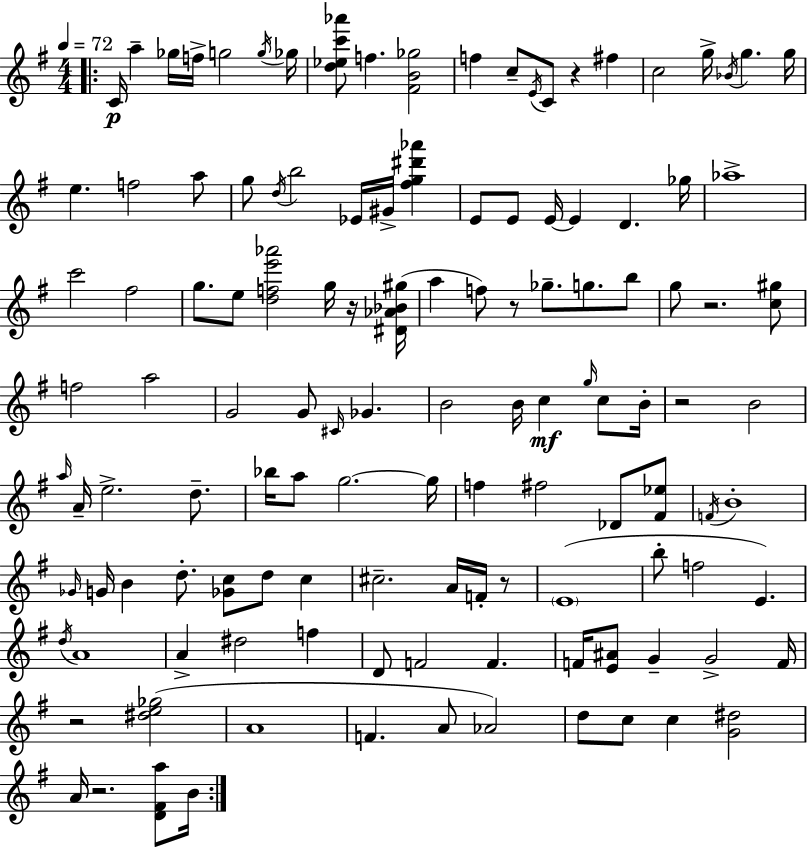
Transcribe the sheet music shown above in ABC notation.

X:1
T:
M:4/4
L:1/8
Q:1/4=72
K:Em
|: !p!C/2 !tenuto!a2 _g/2 !accent!=f/2 =g4 {/=g/2} _g/2 | [d_ec'_a'] =f3 [^FB_g]4 | =f2 !tenuto!c {/E/2} C z2 ^f2 | c4 !accent!g/2 {/_B/2} g3 g/2 |
e3 =f4 a | g {/d/2} b4 _E/2 !accent!^G/2 [f=g^d'_a']2 | E E E/2- E2 D3 _g/2 | !accent!_a8 |
c'4 f4 | g3/2 e [d=fe'_a']4 g/2 z/2 ([^D_A_B^g]/2 | a2 =f) z !tenuto!_g3/2 =g3/2 b | g z6 [c^g] |
=f4 a4 | G4 G {^C/2} _G3 | B4 B/2 !mf!c2 {g/2} c .B/2 | z4 B4 |
{a/2} !tenuto!A/2 !accent!e6 !tenuto!d3/2 | _b/2 a g6- g/2 | =f2 ^f4 _D [^F_e] | {/=F/2} .B8 |
{_G/2} =G/2 B2 .d3/2 [_Gc] d c2 | !tenuto!^c6 A/2 .=F/2 z | (E8 | .b =f4 E3) |
{/d/2} A8 | !accent!A2 ^d4 =f2 | D =F4 =F3 | =F/2 [E^A] !tenuto!G2 !accent!G4 =F/2 |
z4 ([^de_g]4 | A8 | =F3 A _A4) | d c c2 [G^d]4 |
A/2 z6 [DFa] B/2 :|